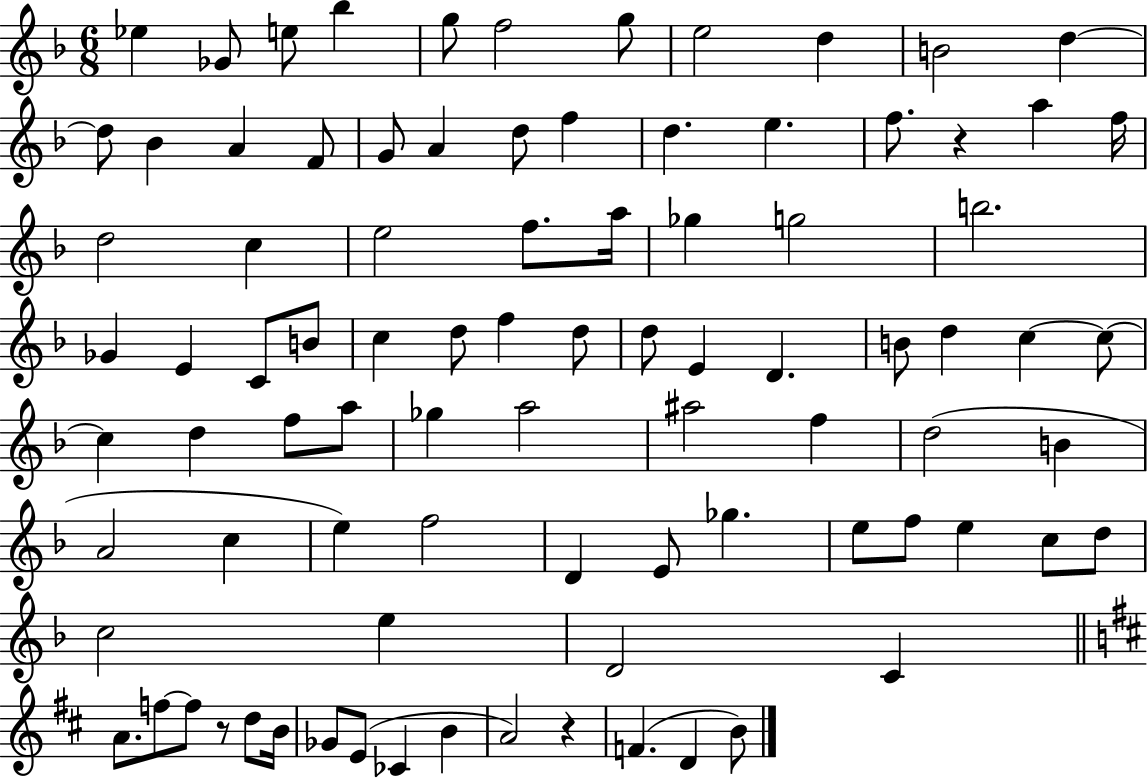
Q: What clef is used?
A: treble